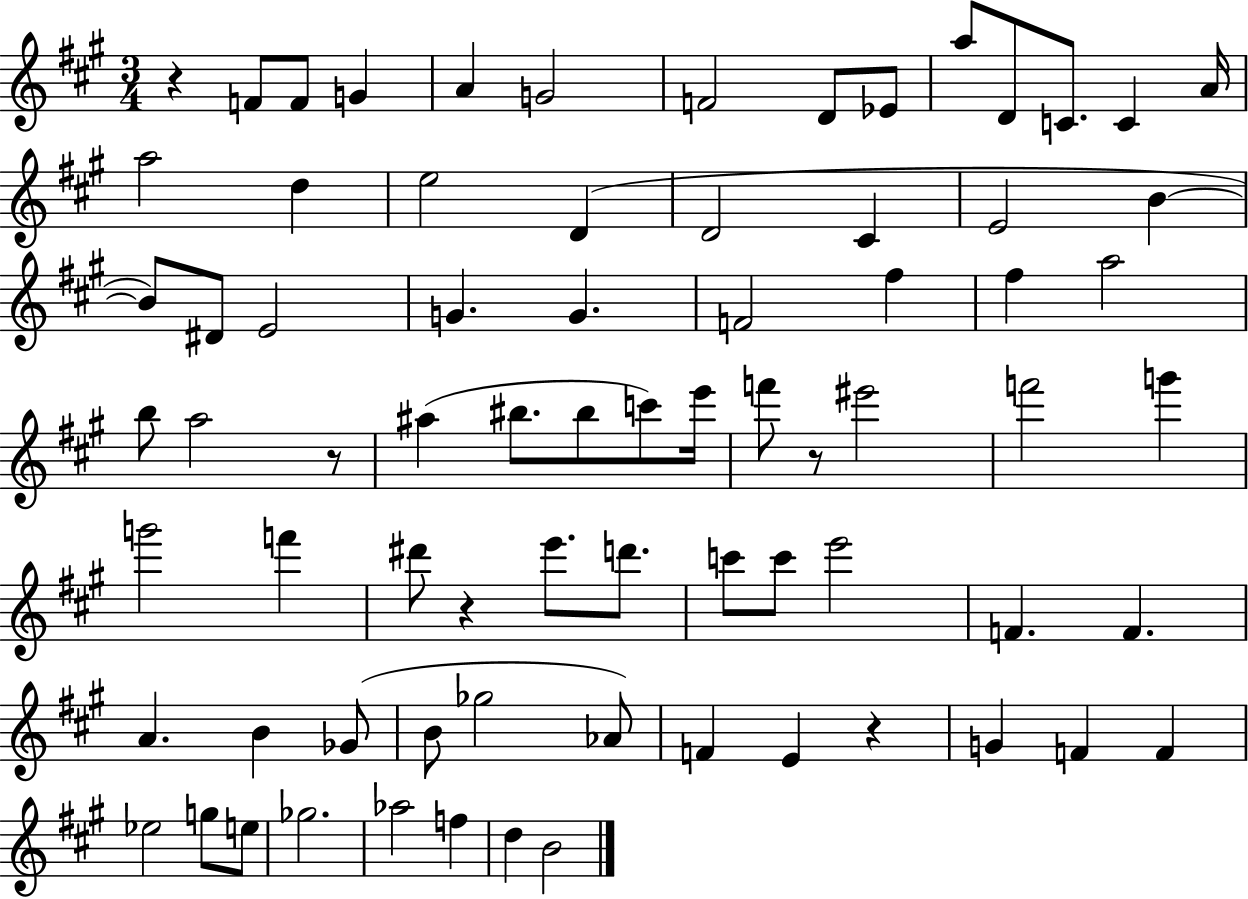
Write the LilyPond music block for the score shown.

{
  \clef treble
  \numericTimeSignature
  \time 3/4
  \key a \major
  r4 f'8 f'8 g'4 | a'4 g'2 | f'2 d'8 ees'8 | a''8 d'8 c'8. c'4 a'16 | \break a''2 d''4 | e''2 d'4( | d'2 cis'4 | e'2 b'4~ | \break b'8) dis'8 e'2 | g'4. g'4. | f'2 fis''4 | fis''4 a''2 | \break b''8 a''2 r8 | ais''4( bis''8. bis''8 c'''8) e'''16 | f'''8 r8 eis'''2 | f'''2 g'''4 | \break g'''2 f'''4 | dis'''8 r4 e'''8. d'''8. | c'''8 c'''8 e'''2 | f'4. f'4. | \break a'4. b'4 ges'8( | b'8 ges''2 aes'8) | f'4 e'4 r4 | g'4 f'4 f'4 | \break ees''2 g''8 e''8 | ges''2. | aes''2 f''4 | d''4 b'2 | \break \bar "|."
}